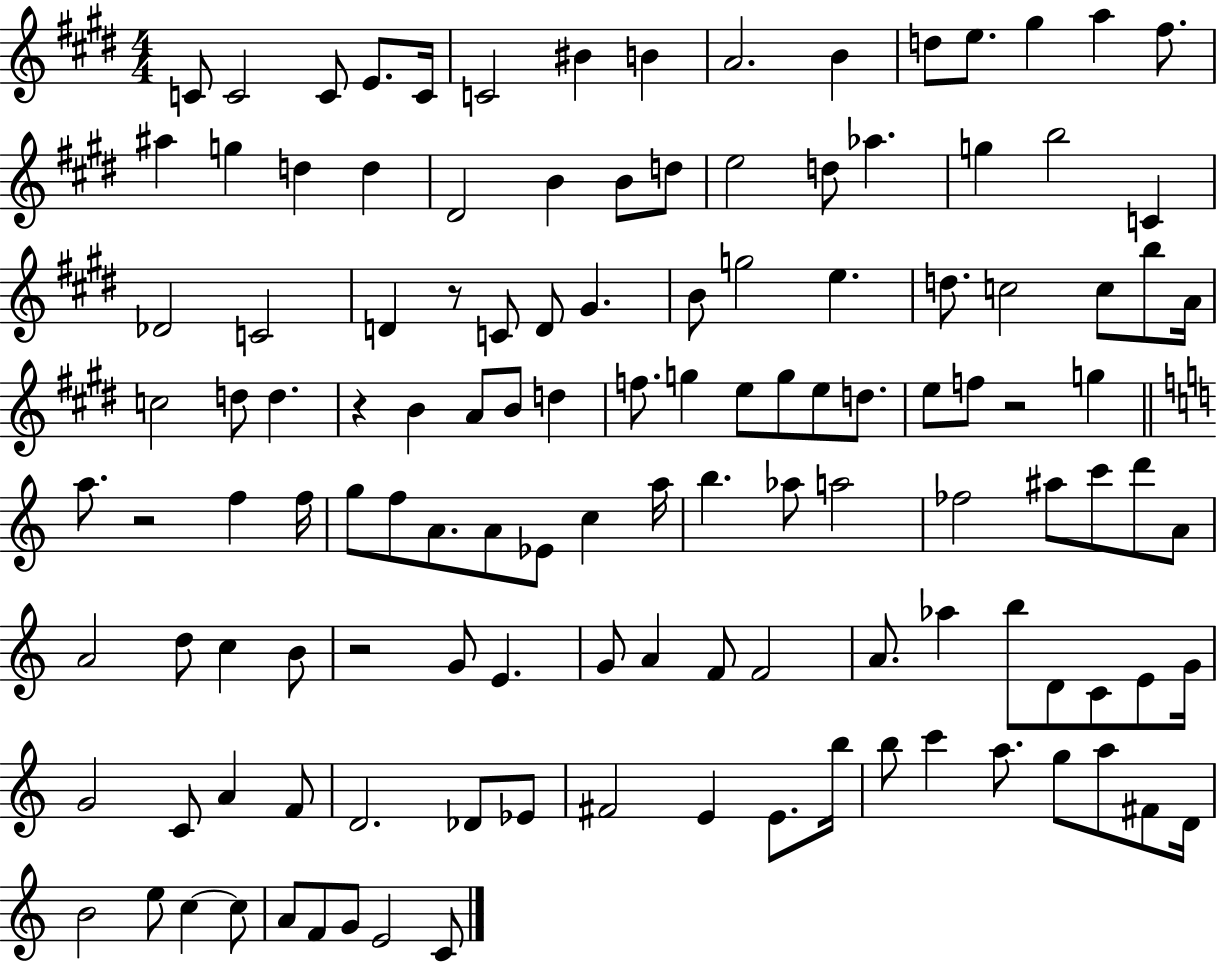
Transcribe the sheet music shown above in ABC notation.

X:1
T:
M:4/4
L:1/8
K:E
=C =C4 =C E3/2 =C/2 | =C4 ^B2 =B2 | A6 B2 | =d e3/2 g2 a2 f3/2 |
^a2 =g2 =d2 =d2 | D4 B2 B =d | e4 =d _a3 | =g2 b4 =C2 |
_D4 =C4 | =D2 z =C =D G3 | B =g4 e3 | =d3/2 =c4 =c b A/2 |
=c4 =d =d3 | z2 B2 A B =d2 | =f3/2 =g2 e =g e =d3/2 | e =f z4 =g2 ||
K:C
a3/2 z4 f2 f/2 | g f A3/2 A _E c2 a/2 | b3 _a =a4 | _f4 ^a c' d' =A |
A4 d c2 B | z4 G E3 | G A2 F F4 | A3/2 _a2 b D C E G/2 |
G4 C A2 F | D6 _D _E | ^F4 E2 E3/2 b/2 | b c'2 a3/2 g a ^F D/2 |
B4 e c2- c | A F G E4 C |]